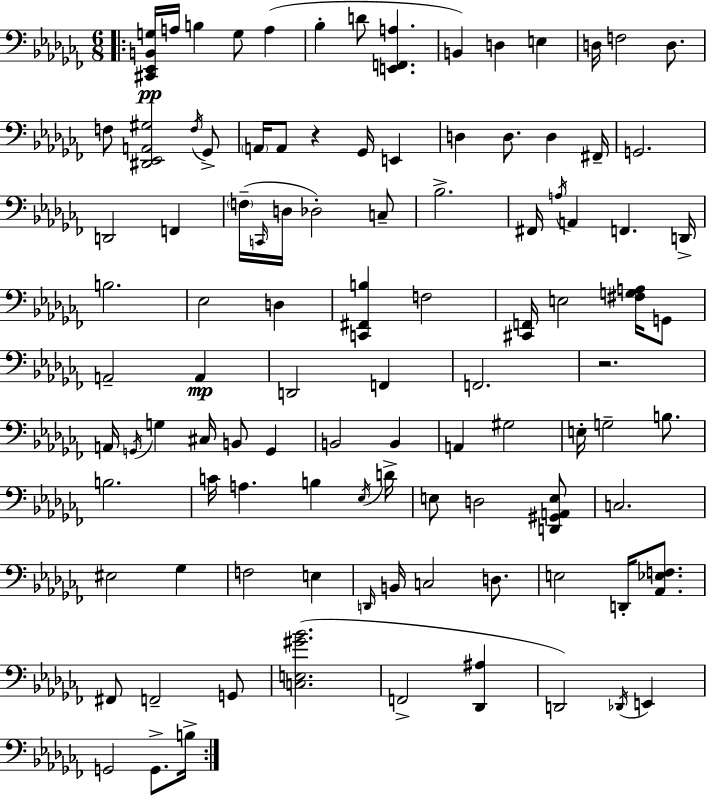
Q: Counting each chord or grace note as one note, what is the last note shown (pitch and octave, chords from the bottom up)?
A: B3